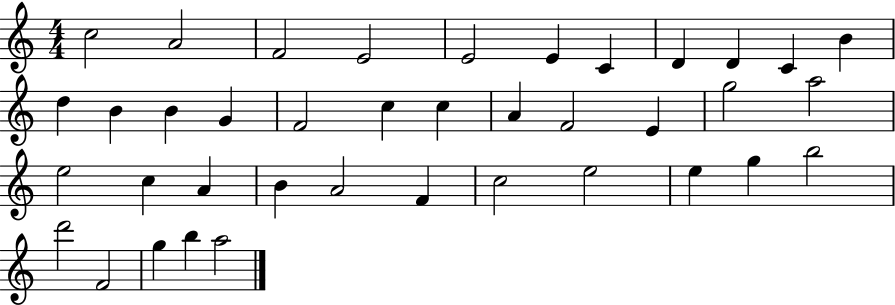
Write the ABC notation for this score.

X:1
T:
M:4/4
L:1/8
K:C
c4 A4 | F4 E4 | E4 E2 C2 | D2 D2 C2 B2 |
d2 B2 B2 G2 | F4 c2 c2 | A2 F4 E2 | g4 a4 |
e4 c2 A2 | B2 A4 F2 | c4 e4 | e2 g2 b4 |
d'4 F4 | g2 b2 a4 |]